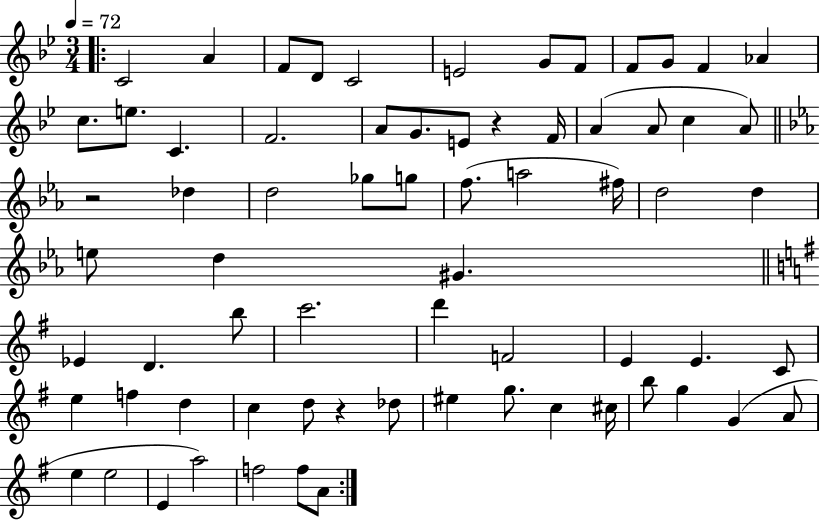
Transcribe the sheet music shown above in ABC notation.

X:1
T:
M:3/4
L:1/8
Q:1/4=72
K:Bb
|: C4 A2 | F D C4 | =E4 G F | F G F2 _A2 |
c3/2 =e3/2 C3 | F6 | A G3/2 =E z2 F/2 | (A2 A c2 A) ||
K:Eb
z4 _d2 | d4 _g =g | (f3/2 =a4 ^f/2) | d4 d2 |
=e d2 ^G3 ||
K:G
_E2 D3 b | c'6 | d'2 =F4 | E2 E3 C |
e2 =f2 d2 | c2 d z2 _d | ^e2 g3/2 c2 ^c/2 | b g2 (G2 A |
e2 e4 | E2 a4) | =f4 =f A :|